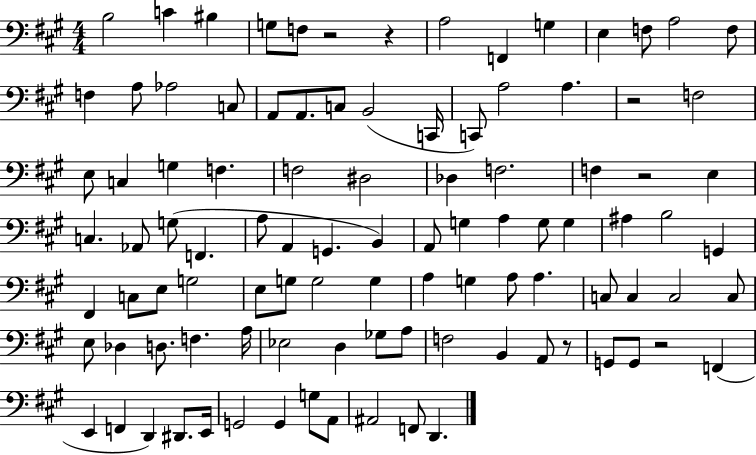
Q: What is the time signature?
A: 4/4